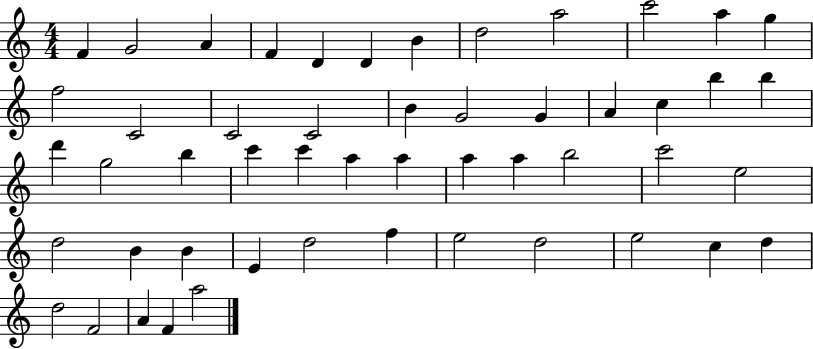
X:1
T:
M:4/4
L:1/8
K:C
F2 G4 A2 | F2 D2 D2 B2 | d4 a4 | c'4 a2 g2 |
f4 C4 | C4 C4 | B2 G4 G2 | A2 c2 b2 b2 |
d'2 g4 b2 | c'2 c'2 a2 a2 | a2 a2 b4 | c'4 e4 |
d4 B2 B2 | E2 d4 f2 | e4 d4 | e4 c2 d2 |
d4 F4 | A2 F2 a4 |]